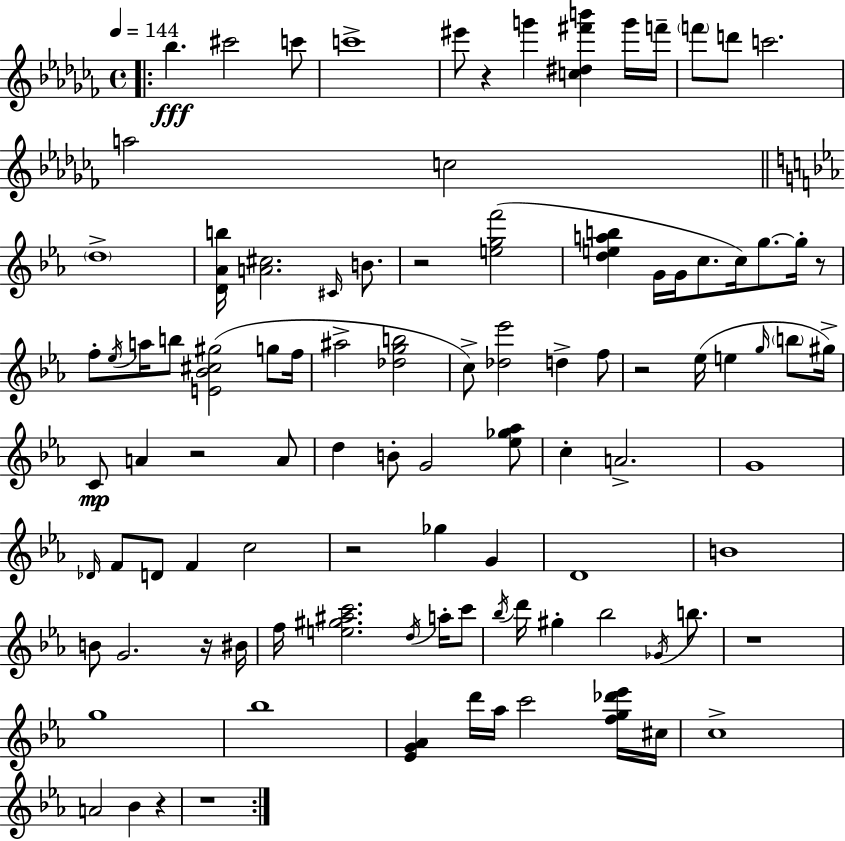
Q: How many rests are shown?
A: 10